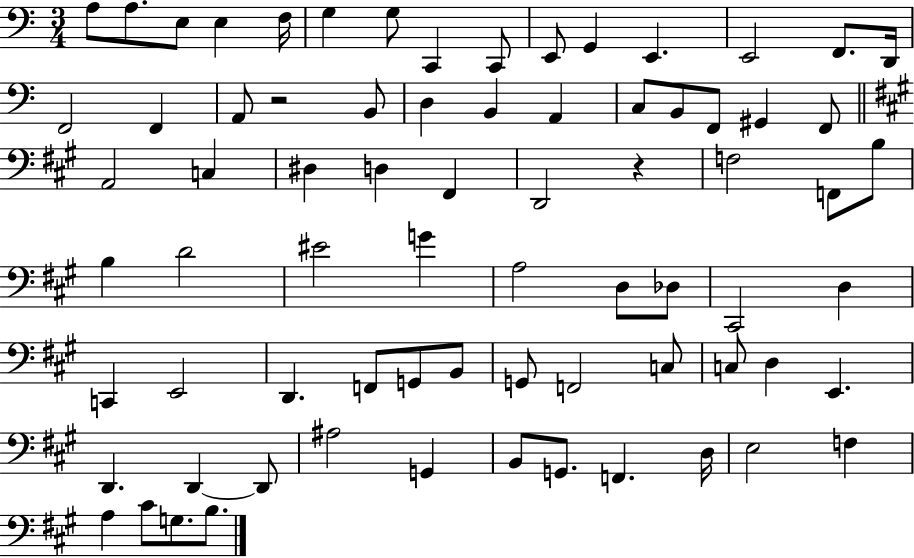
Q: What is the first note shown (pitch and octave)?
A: A3